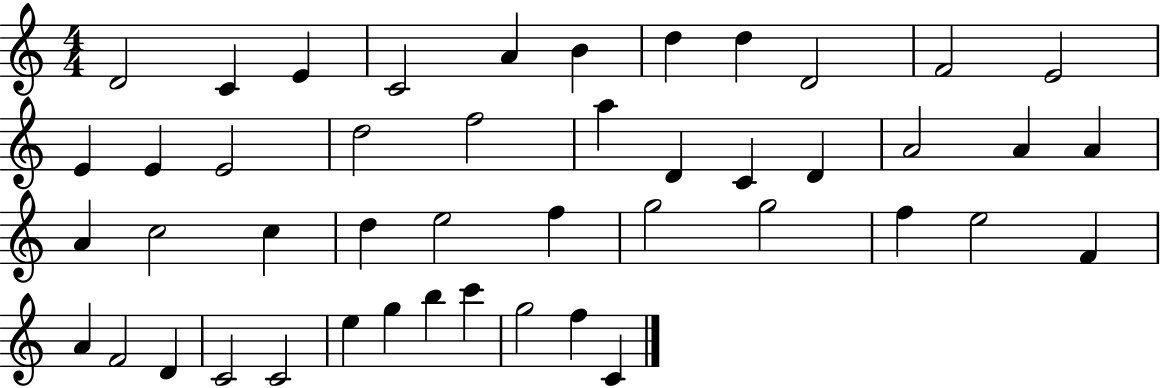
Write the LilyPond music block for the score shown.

{
  \clef treble
  \numericTimeSignature
  \time 4/4
  \key c \major
  d'2 c'4 e'4 | c'2 a'4 b'4 | d''4 d''4 d'2 | f'2 e'2 | \break e'4 e'4 e'2 | d''2 f''2 | a''4 d'4 c'4 d'4 | a'2 a'4 a'4 | \break a'4 c''2 c''4 | d''4 e''2 f''4 | g''2 g''2 | f''4 e''2 f'4 | \break a'4 f'2 d'4 | c'2 c'2 | e''4 g''4 b''4 c'''4 | g''2 f''4 c'4 | \break \bar "|."
}